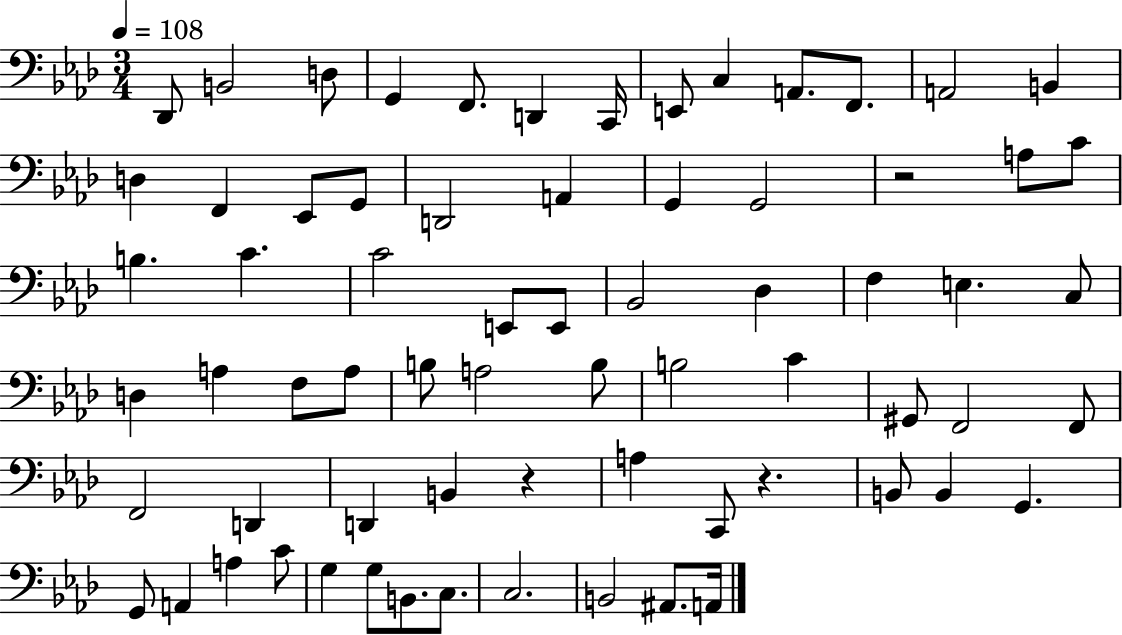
Db2/e B2/h D3/e G2/q F2/e. D2/q C2/s E2/e C3/q A2/e. F2/e. A2/h B2/q D3/q F2/q Eb2/e G2/e D2/h A2/q G2/q G2/h R/h A3/e C4/e B3/q. C4/q. C4/h E2/e E2/e Bb2/h Db3/q F3/q E3/q. C3/e D3/q A3/q F3/e A3/e B3/e A3/h B3/e B3/h C4/q G#2/e F2/h F2/e F2/h D2/q D2/q B2/q R/q A3/q C2/e R/q. B2/e B2/q G2/q. G2/e A2/q A3/q C4/e G3/q G3/e B2/e. C3/e. C3/h. B2/h A#2/e. A2/s